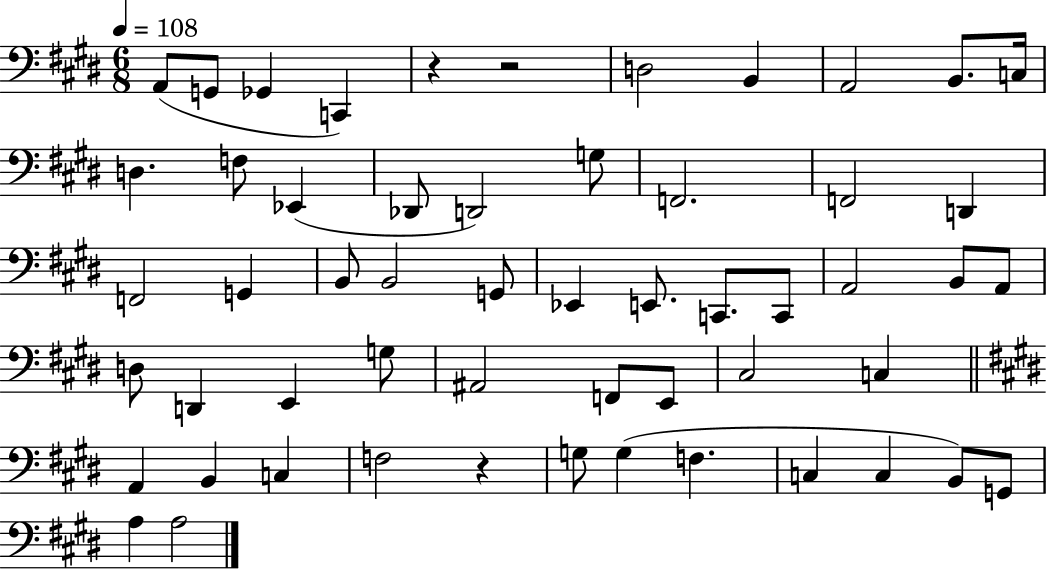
A2/e G2/e Gb2/q C2/q R/q R/h D3/h B2/q A2/h B2/e. C3/s D3/q. F3/e Eb2/q Db2/e D2/h G3/e F2/h. F2/h D2/q F2/h G2/q B2/e B2/h G2/e Eb2/q E2/e. C2/e. C2/e A2/h B2/e A2/e D3/e D2/q E2/q G3/e A#2/h F2/e E2/e C#3/h C3/q A2/q B2/q C3/q F3/h R/q G3/e G3/q F3/q. C3/q C3/q B2/e G2/e A3/q A3/h